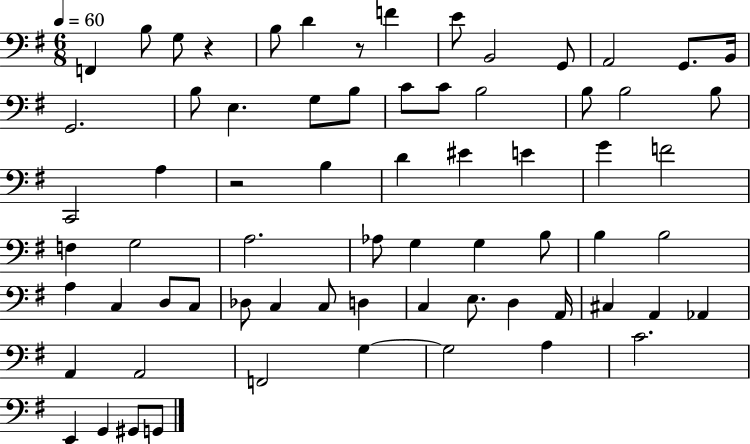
F2/q B3/e G3/e R/q B3/e D4/q R/e F4/q E4/e B2/h G2/e A2/h G2/e. B2/s G2/h. B3/e E3/q. G3/e B3/e C4/e C4/e B3/h B3/e B3/h B3/e C2/h A3/q R/h B3/q D4/q E#4/q E4/q G4/q F4/h F3/q G3/h A3/h. Ab3/e G3/q G3/q B3/e B3/q B3/h A3/q C3/q D3/e C3/e Db3/e C3/q C3/e D3/q C3/q E3/e. D3/q A2/s C#3/q A2/q Ab2/q A2/q A2/h F2/h G3/q G3/h A3/q C4/h. E2/q G2/q G#2/e G2/e